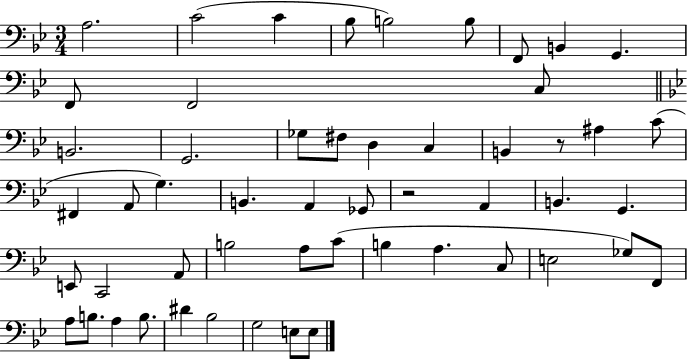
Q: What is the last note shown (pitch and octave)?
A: E3